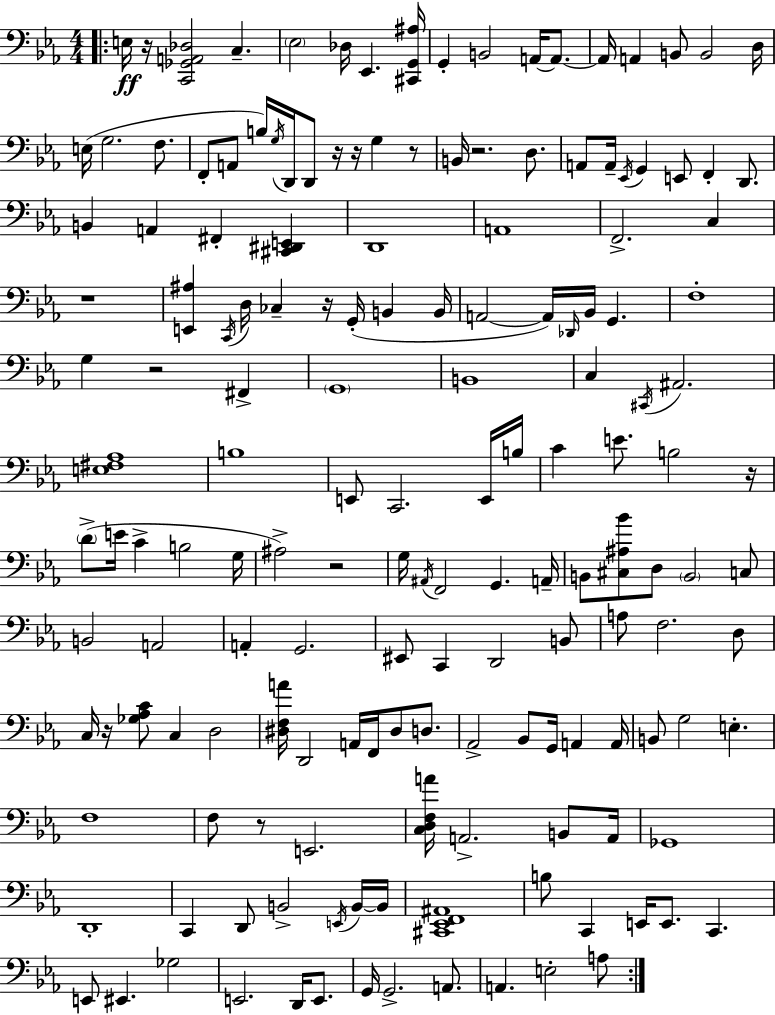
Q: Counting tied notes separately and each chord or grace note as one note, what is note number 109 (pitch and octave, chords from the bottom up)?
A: D3